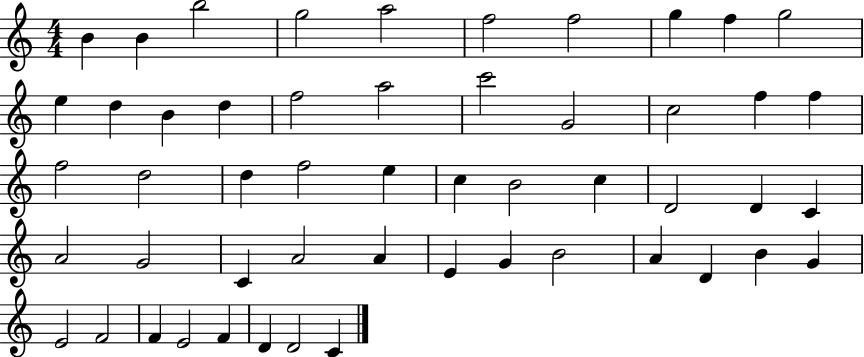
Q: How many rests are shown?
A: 0